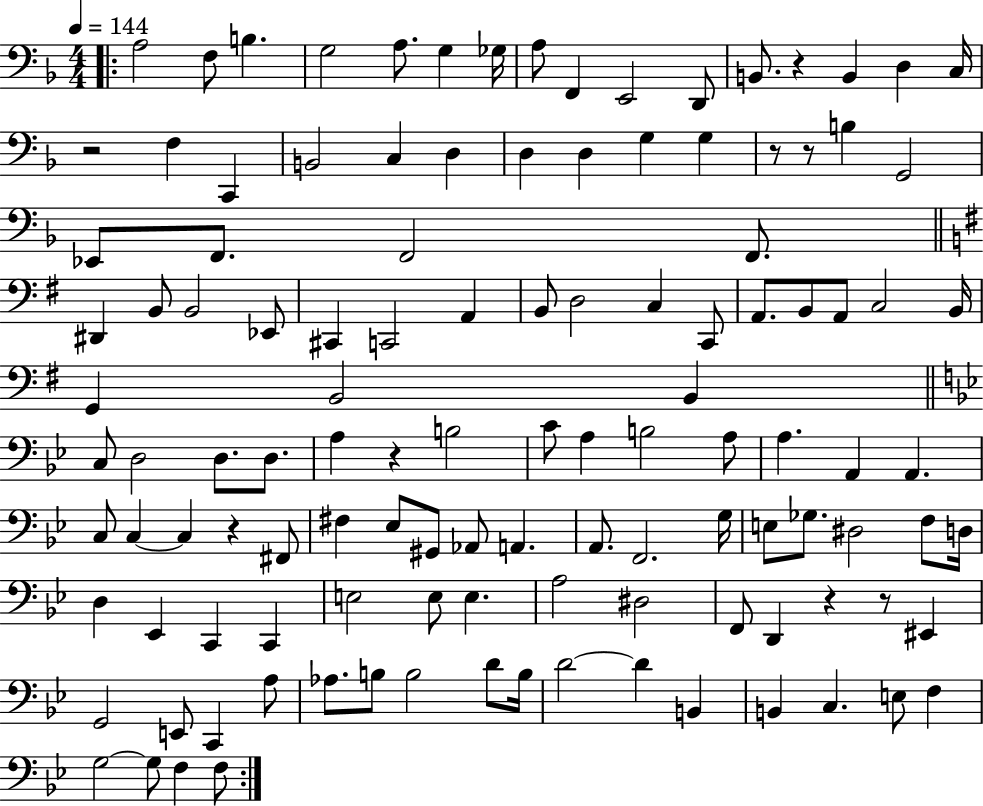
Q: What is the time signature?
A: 4/4